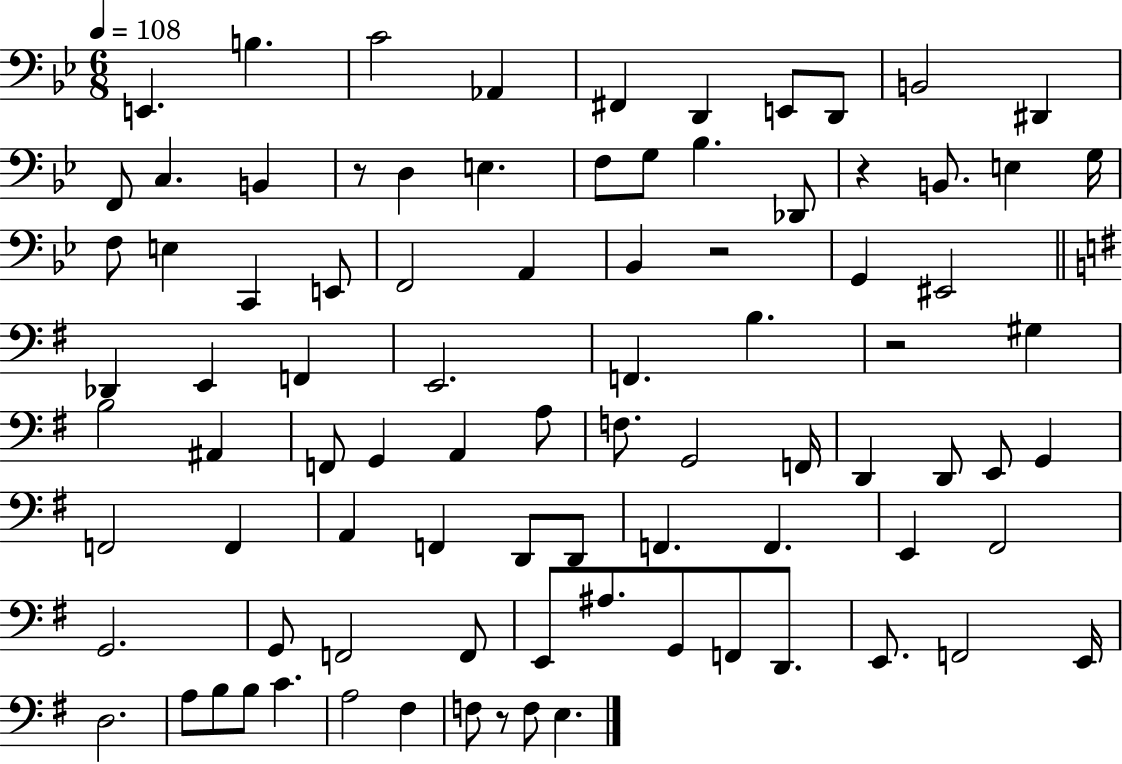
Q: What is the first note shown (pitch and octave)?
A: E2